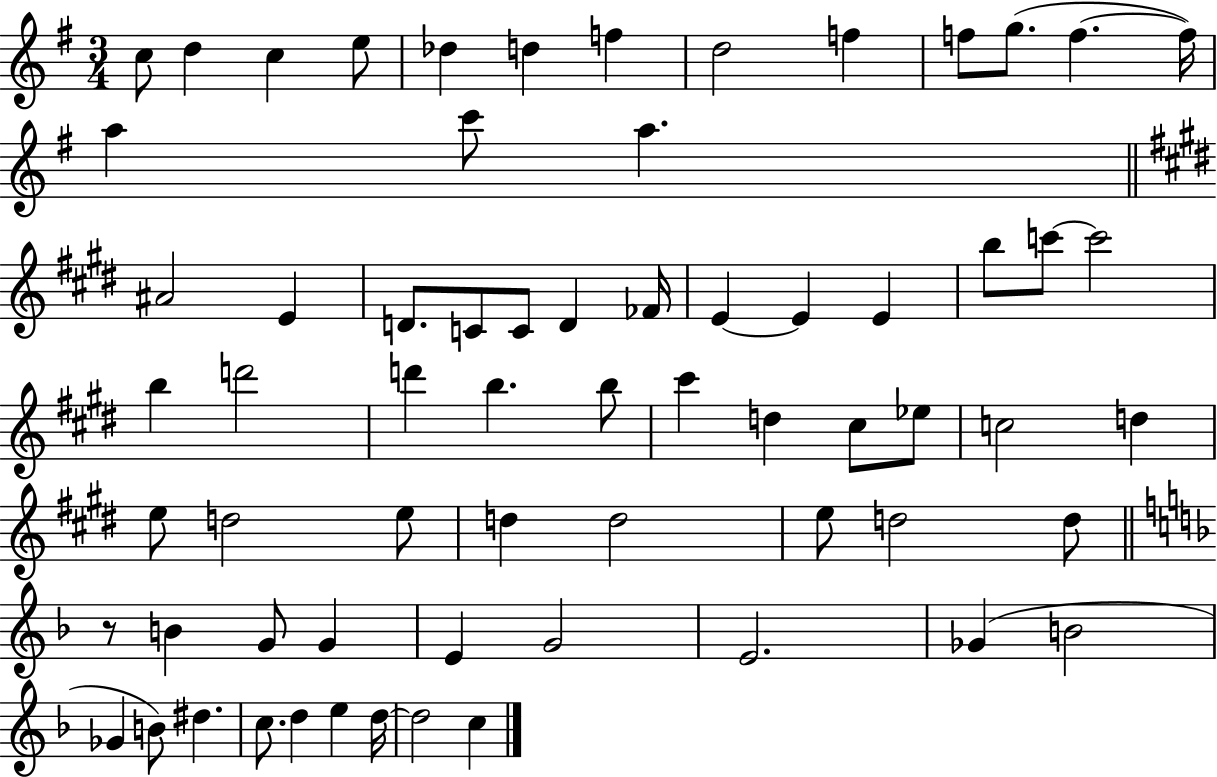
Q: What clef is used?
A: treble